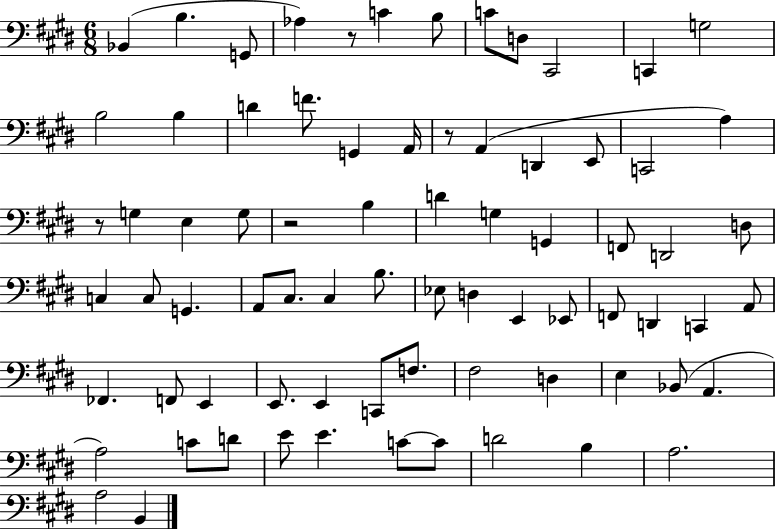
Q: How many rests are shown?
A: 4